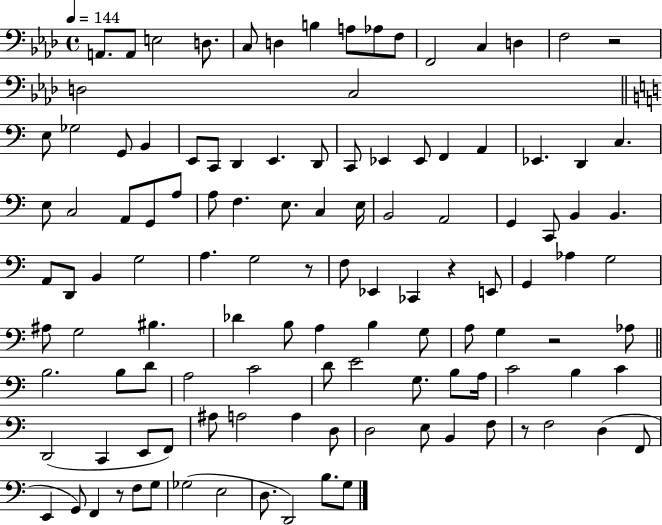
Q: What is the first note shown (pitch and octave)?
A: A2